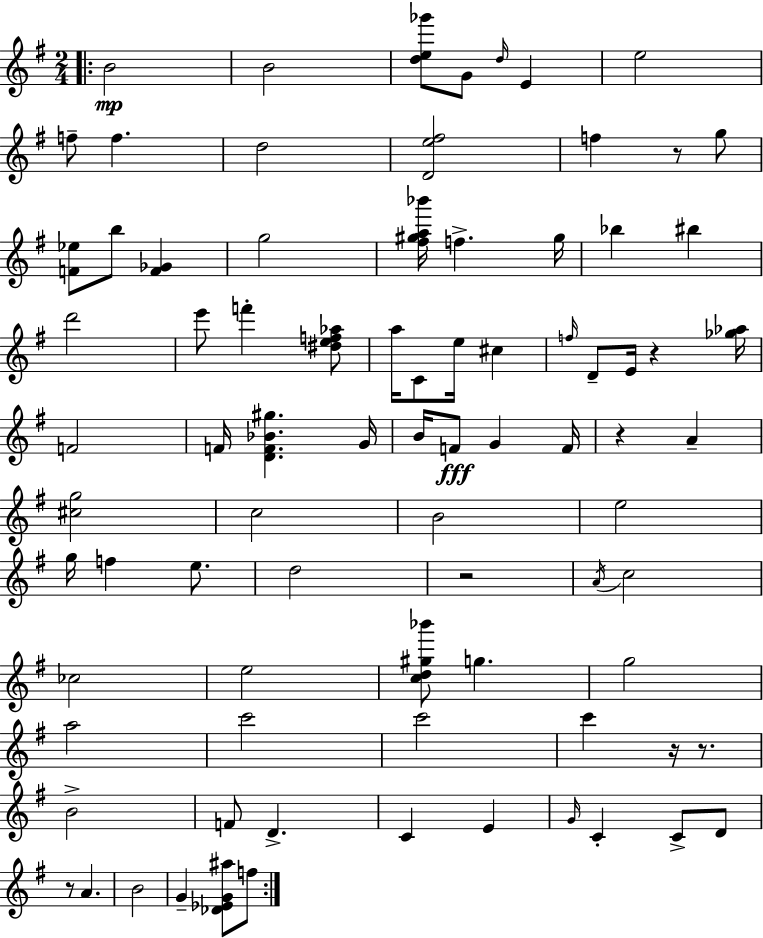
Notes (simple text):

B4/h B4/h [D5,E5,Gb6]/e G4/e {D5/s} E4/q E5/h F5/e F5/q. D5/h [D4,E5,F#5]/h F5/q R/e G5/e [F4,Eb5]/e B5/e [F4,Gb4]/q G5/h [F#5,G#5,A5,Bb6]/s F5/q. G#5/s Bb5/q B#5/q D6/h E6/e F6/q [D#5,E5,F5,Ab5]/e A5/s C4/e E5/s C#5/q {F5/s} D4/e E4/s R/q [Gb5,Ab5]/s F4/h F4/s [D4,F4,Bb4,G#5]/q. G4/s B4/s F4/e G4/q F4/s R/q A4/q [C#5,G5]/h C5/h B4/h E5/h G5/s F5/q E5/e. D5/h R/h {A4/s} C5/h Cb5/h E5/h [C5,D5,G#5,Bb6]/e G5/q. G5/h A5/h C6/h C6/h C6/q R/s R/e. B4/h F4/e D4/q. C4/q E4/q {G4/s} C4/q C4/e D4/e R/e A4/q. B4/h G4/q [Db4,Eb4,G4,A#5]/e F5/e